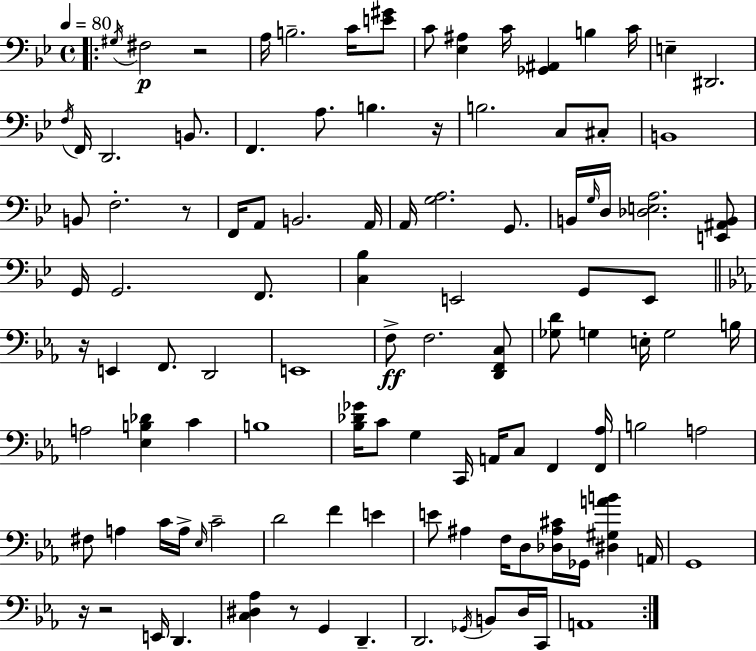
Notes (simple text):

{G#3/s} F#3/h R/h A3/s B3/h. C4/s [E4,G#4]/e C4/e [Eb3,A#3]/q C4/s [Gb2,A#2]/q B3/q C4/s E3/q D#2/h. {F3/s} F2/s D2/h. B2/e. F2/q. A3/e. B3/q. R/s B3/h. C3/e C#3/e B2/w B2/e F3/h. R/e F2/s A2/e B2/h. A2/s A2/s [G3,A3]/h. G2/e. B2/s {G3/s} D3/s [Db3,E3,A3]/h. [E2,A#2,B2]/e G2/s G2/h. F2/e. [C3,Bb3]/q E2/h G2/e E2/e R/s E2/q F2/e. D2/h E2/w F3/e F3/h. [D2,F2,C3]/e [Gb3,D4]/e G3/q E3/s G3/h B3/s A3/h [Eb3,B3,Db4]/q C4/q B3/w [Bb3,Db4,Gb4]/s C4/e G3/q C2/s A2/s C3/e F2/q [F2,Ab3]/s B3/h A3/h F#3/e A3/q C4/s A3/s {Eb3/s} C4/h D4/h F4/q E4/q E4/e A#3/q F3/s D3/e [Db3,A#3,C#4]/s Gb2/s [D#3,G#3,A4,B4]/q A2/s G2/w R/s R/h E2/s D2/q. [C3,D#3,Ab3]/q R/e G2/q D2/q. D2/h. {Gb2/s} B2/e D3/s C2/s A2/w